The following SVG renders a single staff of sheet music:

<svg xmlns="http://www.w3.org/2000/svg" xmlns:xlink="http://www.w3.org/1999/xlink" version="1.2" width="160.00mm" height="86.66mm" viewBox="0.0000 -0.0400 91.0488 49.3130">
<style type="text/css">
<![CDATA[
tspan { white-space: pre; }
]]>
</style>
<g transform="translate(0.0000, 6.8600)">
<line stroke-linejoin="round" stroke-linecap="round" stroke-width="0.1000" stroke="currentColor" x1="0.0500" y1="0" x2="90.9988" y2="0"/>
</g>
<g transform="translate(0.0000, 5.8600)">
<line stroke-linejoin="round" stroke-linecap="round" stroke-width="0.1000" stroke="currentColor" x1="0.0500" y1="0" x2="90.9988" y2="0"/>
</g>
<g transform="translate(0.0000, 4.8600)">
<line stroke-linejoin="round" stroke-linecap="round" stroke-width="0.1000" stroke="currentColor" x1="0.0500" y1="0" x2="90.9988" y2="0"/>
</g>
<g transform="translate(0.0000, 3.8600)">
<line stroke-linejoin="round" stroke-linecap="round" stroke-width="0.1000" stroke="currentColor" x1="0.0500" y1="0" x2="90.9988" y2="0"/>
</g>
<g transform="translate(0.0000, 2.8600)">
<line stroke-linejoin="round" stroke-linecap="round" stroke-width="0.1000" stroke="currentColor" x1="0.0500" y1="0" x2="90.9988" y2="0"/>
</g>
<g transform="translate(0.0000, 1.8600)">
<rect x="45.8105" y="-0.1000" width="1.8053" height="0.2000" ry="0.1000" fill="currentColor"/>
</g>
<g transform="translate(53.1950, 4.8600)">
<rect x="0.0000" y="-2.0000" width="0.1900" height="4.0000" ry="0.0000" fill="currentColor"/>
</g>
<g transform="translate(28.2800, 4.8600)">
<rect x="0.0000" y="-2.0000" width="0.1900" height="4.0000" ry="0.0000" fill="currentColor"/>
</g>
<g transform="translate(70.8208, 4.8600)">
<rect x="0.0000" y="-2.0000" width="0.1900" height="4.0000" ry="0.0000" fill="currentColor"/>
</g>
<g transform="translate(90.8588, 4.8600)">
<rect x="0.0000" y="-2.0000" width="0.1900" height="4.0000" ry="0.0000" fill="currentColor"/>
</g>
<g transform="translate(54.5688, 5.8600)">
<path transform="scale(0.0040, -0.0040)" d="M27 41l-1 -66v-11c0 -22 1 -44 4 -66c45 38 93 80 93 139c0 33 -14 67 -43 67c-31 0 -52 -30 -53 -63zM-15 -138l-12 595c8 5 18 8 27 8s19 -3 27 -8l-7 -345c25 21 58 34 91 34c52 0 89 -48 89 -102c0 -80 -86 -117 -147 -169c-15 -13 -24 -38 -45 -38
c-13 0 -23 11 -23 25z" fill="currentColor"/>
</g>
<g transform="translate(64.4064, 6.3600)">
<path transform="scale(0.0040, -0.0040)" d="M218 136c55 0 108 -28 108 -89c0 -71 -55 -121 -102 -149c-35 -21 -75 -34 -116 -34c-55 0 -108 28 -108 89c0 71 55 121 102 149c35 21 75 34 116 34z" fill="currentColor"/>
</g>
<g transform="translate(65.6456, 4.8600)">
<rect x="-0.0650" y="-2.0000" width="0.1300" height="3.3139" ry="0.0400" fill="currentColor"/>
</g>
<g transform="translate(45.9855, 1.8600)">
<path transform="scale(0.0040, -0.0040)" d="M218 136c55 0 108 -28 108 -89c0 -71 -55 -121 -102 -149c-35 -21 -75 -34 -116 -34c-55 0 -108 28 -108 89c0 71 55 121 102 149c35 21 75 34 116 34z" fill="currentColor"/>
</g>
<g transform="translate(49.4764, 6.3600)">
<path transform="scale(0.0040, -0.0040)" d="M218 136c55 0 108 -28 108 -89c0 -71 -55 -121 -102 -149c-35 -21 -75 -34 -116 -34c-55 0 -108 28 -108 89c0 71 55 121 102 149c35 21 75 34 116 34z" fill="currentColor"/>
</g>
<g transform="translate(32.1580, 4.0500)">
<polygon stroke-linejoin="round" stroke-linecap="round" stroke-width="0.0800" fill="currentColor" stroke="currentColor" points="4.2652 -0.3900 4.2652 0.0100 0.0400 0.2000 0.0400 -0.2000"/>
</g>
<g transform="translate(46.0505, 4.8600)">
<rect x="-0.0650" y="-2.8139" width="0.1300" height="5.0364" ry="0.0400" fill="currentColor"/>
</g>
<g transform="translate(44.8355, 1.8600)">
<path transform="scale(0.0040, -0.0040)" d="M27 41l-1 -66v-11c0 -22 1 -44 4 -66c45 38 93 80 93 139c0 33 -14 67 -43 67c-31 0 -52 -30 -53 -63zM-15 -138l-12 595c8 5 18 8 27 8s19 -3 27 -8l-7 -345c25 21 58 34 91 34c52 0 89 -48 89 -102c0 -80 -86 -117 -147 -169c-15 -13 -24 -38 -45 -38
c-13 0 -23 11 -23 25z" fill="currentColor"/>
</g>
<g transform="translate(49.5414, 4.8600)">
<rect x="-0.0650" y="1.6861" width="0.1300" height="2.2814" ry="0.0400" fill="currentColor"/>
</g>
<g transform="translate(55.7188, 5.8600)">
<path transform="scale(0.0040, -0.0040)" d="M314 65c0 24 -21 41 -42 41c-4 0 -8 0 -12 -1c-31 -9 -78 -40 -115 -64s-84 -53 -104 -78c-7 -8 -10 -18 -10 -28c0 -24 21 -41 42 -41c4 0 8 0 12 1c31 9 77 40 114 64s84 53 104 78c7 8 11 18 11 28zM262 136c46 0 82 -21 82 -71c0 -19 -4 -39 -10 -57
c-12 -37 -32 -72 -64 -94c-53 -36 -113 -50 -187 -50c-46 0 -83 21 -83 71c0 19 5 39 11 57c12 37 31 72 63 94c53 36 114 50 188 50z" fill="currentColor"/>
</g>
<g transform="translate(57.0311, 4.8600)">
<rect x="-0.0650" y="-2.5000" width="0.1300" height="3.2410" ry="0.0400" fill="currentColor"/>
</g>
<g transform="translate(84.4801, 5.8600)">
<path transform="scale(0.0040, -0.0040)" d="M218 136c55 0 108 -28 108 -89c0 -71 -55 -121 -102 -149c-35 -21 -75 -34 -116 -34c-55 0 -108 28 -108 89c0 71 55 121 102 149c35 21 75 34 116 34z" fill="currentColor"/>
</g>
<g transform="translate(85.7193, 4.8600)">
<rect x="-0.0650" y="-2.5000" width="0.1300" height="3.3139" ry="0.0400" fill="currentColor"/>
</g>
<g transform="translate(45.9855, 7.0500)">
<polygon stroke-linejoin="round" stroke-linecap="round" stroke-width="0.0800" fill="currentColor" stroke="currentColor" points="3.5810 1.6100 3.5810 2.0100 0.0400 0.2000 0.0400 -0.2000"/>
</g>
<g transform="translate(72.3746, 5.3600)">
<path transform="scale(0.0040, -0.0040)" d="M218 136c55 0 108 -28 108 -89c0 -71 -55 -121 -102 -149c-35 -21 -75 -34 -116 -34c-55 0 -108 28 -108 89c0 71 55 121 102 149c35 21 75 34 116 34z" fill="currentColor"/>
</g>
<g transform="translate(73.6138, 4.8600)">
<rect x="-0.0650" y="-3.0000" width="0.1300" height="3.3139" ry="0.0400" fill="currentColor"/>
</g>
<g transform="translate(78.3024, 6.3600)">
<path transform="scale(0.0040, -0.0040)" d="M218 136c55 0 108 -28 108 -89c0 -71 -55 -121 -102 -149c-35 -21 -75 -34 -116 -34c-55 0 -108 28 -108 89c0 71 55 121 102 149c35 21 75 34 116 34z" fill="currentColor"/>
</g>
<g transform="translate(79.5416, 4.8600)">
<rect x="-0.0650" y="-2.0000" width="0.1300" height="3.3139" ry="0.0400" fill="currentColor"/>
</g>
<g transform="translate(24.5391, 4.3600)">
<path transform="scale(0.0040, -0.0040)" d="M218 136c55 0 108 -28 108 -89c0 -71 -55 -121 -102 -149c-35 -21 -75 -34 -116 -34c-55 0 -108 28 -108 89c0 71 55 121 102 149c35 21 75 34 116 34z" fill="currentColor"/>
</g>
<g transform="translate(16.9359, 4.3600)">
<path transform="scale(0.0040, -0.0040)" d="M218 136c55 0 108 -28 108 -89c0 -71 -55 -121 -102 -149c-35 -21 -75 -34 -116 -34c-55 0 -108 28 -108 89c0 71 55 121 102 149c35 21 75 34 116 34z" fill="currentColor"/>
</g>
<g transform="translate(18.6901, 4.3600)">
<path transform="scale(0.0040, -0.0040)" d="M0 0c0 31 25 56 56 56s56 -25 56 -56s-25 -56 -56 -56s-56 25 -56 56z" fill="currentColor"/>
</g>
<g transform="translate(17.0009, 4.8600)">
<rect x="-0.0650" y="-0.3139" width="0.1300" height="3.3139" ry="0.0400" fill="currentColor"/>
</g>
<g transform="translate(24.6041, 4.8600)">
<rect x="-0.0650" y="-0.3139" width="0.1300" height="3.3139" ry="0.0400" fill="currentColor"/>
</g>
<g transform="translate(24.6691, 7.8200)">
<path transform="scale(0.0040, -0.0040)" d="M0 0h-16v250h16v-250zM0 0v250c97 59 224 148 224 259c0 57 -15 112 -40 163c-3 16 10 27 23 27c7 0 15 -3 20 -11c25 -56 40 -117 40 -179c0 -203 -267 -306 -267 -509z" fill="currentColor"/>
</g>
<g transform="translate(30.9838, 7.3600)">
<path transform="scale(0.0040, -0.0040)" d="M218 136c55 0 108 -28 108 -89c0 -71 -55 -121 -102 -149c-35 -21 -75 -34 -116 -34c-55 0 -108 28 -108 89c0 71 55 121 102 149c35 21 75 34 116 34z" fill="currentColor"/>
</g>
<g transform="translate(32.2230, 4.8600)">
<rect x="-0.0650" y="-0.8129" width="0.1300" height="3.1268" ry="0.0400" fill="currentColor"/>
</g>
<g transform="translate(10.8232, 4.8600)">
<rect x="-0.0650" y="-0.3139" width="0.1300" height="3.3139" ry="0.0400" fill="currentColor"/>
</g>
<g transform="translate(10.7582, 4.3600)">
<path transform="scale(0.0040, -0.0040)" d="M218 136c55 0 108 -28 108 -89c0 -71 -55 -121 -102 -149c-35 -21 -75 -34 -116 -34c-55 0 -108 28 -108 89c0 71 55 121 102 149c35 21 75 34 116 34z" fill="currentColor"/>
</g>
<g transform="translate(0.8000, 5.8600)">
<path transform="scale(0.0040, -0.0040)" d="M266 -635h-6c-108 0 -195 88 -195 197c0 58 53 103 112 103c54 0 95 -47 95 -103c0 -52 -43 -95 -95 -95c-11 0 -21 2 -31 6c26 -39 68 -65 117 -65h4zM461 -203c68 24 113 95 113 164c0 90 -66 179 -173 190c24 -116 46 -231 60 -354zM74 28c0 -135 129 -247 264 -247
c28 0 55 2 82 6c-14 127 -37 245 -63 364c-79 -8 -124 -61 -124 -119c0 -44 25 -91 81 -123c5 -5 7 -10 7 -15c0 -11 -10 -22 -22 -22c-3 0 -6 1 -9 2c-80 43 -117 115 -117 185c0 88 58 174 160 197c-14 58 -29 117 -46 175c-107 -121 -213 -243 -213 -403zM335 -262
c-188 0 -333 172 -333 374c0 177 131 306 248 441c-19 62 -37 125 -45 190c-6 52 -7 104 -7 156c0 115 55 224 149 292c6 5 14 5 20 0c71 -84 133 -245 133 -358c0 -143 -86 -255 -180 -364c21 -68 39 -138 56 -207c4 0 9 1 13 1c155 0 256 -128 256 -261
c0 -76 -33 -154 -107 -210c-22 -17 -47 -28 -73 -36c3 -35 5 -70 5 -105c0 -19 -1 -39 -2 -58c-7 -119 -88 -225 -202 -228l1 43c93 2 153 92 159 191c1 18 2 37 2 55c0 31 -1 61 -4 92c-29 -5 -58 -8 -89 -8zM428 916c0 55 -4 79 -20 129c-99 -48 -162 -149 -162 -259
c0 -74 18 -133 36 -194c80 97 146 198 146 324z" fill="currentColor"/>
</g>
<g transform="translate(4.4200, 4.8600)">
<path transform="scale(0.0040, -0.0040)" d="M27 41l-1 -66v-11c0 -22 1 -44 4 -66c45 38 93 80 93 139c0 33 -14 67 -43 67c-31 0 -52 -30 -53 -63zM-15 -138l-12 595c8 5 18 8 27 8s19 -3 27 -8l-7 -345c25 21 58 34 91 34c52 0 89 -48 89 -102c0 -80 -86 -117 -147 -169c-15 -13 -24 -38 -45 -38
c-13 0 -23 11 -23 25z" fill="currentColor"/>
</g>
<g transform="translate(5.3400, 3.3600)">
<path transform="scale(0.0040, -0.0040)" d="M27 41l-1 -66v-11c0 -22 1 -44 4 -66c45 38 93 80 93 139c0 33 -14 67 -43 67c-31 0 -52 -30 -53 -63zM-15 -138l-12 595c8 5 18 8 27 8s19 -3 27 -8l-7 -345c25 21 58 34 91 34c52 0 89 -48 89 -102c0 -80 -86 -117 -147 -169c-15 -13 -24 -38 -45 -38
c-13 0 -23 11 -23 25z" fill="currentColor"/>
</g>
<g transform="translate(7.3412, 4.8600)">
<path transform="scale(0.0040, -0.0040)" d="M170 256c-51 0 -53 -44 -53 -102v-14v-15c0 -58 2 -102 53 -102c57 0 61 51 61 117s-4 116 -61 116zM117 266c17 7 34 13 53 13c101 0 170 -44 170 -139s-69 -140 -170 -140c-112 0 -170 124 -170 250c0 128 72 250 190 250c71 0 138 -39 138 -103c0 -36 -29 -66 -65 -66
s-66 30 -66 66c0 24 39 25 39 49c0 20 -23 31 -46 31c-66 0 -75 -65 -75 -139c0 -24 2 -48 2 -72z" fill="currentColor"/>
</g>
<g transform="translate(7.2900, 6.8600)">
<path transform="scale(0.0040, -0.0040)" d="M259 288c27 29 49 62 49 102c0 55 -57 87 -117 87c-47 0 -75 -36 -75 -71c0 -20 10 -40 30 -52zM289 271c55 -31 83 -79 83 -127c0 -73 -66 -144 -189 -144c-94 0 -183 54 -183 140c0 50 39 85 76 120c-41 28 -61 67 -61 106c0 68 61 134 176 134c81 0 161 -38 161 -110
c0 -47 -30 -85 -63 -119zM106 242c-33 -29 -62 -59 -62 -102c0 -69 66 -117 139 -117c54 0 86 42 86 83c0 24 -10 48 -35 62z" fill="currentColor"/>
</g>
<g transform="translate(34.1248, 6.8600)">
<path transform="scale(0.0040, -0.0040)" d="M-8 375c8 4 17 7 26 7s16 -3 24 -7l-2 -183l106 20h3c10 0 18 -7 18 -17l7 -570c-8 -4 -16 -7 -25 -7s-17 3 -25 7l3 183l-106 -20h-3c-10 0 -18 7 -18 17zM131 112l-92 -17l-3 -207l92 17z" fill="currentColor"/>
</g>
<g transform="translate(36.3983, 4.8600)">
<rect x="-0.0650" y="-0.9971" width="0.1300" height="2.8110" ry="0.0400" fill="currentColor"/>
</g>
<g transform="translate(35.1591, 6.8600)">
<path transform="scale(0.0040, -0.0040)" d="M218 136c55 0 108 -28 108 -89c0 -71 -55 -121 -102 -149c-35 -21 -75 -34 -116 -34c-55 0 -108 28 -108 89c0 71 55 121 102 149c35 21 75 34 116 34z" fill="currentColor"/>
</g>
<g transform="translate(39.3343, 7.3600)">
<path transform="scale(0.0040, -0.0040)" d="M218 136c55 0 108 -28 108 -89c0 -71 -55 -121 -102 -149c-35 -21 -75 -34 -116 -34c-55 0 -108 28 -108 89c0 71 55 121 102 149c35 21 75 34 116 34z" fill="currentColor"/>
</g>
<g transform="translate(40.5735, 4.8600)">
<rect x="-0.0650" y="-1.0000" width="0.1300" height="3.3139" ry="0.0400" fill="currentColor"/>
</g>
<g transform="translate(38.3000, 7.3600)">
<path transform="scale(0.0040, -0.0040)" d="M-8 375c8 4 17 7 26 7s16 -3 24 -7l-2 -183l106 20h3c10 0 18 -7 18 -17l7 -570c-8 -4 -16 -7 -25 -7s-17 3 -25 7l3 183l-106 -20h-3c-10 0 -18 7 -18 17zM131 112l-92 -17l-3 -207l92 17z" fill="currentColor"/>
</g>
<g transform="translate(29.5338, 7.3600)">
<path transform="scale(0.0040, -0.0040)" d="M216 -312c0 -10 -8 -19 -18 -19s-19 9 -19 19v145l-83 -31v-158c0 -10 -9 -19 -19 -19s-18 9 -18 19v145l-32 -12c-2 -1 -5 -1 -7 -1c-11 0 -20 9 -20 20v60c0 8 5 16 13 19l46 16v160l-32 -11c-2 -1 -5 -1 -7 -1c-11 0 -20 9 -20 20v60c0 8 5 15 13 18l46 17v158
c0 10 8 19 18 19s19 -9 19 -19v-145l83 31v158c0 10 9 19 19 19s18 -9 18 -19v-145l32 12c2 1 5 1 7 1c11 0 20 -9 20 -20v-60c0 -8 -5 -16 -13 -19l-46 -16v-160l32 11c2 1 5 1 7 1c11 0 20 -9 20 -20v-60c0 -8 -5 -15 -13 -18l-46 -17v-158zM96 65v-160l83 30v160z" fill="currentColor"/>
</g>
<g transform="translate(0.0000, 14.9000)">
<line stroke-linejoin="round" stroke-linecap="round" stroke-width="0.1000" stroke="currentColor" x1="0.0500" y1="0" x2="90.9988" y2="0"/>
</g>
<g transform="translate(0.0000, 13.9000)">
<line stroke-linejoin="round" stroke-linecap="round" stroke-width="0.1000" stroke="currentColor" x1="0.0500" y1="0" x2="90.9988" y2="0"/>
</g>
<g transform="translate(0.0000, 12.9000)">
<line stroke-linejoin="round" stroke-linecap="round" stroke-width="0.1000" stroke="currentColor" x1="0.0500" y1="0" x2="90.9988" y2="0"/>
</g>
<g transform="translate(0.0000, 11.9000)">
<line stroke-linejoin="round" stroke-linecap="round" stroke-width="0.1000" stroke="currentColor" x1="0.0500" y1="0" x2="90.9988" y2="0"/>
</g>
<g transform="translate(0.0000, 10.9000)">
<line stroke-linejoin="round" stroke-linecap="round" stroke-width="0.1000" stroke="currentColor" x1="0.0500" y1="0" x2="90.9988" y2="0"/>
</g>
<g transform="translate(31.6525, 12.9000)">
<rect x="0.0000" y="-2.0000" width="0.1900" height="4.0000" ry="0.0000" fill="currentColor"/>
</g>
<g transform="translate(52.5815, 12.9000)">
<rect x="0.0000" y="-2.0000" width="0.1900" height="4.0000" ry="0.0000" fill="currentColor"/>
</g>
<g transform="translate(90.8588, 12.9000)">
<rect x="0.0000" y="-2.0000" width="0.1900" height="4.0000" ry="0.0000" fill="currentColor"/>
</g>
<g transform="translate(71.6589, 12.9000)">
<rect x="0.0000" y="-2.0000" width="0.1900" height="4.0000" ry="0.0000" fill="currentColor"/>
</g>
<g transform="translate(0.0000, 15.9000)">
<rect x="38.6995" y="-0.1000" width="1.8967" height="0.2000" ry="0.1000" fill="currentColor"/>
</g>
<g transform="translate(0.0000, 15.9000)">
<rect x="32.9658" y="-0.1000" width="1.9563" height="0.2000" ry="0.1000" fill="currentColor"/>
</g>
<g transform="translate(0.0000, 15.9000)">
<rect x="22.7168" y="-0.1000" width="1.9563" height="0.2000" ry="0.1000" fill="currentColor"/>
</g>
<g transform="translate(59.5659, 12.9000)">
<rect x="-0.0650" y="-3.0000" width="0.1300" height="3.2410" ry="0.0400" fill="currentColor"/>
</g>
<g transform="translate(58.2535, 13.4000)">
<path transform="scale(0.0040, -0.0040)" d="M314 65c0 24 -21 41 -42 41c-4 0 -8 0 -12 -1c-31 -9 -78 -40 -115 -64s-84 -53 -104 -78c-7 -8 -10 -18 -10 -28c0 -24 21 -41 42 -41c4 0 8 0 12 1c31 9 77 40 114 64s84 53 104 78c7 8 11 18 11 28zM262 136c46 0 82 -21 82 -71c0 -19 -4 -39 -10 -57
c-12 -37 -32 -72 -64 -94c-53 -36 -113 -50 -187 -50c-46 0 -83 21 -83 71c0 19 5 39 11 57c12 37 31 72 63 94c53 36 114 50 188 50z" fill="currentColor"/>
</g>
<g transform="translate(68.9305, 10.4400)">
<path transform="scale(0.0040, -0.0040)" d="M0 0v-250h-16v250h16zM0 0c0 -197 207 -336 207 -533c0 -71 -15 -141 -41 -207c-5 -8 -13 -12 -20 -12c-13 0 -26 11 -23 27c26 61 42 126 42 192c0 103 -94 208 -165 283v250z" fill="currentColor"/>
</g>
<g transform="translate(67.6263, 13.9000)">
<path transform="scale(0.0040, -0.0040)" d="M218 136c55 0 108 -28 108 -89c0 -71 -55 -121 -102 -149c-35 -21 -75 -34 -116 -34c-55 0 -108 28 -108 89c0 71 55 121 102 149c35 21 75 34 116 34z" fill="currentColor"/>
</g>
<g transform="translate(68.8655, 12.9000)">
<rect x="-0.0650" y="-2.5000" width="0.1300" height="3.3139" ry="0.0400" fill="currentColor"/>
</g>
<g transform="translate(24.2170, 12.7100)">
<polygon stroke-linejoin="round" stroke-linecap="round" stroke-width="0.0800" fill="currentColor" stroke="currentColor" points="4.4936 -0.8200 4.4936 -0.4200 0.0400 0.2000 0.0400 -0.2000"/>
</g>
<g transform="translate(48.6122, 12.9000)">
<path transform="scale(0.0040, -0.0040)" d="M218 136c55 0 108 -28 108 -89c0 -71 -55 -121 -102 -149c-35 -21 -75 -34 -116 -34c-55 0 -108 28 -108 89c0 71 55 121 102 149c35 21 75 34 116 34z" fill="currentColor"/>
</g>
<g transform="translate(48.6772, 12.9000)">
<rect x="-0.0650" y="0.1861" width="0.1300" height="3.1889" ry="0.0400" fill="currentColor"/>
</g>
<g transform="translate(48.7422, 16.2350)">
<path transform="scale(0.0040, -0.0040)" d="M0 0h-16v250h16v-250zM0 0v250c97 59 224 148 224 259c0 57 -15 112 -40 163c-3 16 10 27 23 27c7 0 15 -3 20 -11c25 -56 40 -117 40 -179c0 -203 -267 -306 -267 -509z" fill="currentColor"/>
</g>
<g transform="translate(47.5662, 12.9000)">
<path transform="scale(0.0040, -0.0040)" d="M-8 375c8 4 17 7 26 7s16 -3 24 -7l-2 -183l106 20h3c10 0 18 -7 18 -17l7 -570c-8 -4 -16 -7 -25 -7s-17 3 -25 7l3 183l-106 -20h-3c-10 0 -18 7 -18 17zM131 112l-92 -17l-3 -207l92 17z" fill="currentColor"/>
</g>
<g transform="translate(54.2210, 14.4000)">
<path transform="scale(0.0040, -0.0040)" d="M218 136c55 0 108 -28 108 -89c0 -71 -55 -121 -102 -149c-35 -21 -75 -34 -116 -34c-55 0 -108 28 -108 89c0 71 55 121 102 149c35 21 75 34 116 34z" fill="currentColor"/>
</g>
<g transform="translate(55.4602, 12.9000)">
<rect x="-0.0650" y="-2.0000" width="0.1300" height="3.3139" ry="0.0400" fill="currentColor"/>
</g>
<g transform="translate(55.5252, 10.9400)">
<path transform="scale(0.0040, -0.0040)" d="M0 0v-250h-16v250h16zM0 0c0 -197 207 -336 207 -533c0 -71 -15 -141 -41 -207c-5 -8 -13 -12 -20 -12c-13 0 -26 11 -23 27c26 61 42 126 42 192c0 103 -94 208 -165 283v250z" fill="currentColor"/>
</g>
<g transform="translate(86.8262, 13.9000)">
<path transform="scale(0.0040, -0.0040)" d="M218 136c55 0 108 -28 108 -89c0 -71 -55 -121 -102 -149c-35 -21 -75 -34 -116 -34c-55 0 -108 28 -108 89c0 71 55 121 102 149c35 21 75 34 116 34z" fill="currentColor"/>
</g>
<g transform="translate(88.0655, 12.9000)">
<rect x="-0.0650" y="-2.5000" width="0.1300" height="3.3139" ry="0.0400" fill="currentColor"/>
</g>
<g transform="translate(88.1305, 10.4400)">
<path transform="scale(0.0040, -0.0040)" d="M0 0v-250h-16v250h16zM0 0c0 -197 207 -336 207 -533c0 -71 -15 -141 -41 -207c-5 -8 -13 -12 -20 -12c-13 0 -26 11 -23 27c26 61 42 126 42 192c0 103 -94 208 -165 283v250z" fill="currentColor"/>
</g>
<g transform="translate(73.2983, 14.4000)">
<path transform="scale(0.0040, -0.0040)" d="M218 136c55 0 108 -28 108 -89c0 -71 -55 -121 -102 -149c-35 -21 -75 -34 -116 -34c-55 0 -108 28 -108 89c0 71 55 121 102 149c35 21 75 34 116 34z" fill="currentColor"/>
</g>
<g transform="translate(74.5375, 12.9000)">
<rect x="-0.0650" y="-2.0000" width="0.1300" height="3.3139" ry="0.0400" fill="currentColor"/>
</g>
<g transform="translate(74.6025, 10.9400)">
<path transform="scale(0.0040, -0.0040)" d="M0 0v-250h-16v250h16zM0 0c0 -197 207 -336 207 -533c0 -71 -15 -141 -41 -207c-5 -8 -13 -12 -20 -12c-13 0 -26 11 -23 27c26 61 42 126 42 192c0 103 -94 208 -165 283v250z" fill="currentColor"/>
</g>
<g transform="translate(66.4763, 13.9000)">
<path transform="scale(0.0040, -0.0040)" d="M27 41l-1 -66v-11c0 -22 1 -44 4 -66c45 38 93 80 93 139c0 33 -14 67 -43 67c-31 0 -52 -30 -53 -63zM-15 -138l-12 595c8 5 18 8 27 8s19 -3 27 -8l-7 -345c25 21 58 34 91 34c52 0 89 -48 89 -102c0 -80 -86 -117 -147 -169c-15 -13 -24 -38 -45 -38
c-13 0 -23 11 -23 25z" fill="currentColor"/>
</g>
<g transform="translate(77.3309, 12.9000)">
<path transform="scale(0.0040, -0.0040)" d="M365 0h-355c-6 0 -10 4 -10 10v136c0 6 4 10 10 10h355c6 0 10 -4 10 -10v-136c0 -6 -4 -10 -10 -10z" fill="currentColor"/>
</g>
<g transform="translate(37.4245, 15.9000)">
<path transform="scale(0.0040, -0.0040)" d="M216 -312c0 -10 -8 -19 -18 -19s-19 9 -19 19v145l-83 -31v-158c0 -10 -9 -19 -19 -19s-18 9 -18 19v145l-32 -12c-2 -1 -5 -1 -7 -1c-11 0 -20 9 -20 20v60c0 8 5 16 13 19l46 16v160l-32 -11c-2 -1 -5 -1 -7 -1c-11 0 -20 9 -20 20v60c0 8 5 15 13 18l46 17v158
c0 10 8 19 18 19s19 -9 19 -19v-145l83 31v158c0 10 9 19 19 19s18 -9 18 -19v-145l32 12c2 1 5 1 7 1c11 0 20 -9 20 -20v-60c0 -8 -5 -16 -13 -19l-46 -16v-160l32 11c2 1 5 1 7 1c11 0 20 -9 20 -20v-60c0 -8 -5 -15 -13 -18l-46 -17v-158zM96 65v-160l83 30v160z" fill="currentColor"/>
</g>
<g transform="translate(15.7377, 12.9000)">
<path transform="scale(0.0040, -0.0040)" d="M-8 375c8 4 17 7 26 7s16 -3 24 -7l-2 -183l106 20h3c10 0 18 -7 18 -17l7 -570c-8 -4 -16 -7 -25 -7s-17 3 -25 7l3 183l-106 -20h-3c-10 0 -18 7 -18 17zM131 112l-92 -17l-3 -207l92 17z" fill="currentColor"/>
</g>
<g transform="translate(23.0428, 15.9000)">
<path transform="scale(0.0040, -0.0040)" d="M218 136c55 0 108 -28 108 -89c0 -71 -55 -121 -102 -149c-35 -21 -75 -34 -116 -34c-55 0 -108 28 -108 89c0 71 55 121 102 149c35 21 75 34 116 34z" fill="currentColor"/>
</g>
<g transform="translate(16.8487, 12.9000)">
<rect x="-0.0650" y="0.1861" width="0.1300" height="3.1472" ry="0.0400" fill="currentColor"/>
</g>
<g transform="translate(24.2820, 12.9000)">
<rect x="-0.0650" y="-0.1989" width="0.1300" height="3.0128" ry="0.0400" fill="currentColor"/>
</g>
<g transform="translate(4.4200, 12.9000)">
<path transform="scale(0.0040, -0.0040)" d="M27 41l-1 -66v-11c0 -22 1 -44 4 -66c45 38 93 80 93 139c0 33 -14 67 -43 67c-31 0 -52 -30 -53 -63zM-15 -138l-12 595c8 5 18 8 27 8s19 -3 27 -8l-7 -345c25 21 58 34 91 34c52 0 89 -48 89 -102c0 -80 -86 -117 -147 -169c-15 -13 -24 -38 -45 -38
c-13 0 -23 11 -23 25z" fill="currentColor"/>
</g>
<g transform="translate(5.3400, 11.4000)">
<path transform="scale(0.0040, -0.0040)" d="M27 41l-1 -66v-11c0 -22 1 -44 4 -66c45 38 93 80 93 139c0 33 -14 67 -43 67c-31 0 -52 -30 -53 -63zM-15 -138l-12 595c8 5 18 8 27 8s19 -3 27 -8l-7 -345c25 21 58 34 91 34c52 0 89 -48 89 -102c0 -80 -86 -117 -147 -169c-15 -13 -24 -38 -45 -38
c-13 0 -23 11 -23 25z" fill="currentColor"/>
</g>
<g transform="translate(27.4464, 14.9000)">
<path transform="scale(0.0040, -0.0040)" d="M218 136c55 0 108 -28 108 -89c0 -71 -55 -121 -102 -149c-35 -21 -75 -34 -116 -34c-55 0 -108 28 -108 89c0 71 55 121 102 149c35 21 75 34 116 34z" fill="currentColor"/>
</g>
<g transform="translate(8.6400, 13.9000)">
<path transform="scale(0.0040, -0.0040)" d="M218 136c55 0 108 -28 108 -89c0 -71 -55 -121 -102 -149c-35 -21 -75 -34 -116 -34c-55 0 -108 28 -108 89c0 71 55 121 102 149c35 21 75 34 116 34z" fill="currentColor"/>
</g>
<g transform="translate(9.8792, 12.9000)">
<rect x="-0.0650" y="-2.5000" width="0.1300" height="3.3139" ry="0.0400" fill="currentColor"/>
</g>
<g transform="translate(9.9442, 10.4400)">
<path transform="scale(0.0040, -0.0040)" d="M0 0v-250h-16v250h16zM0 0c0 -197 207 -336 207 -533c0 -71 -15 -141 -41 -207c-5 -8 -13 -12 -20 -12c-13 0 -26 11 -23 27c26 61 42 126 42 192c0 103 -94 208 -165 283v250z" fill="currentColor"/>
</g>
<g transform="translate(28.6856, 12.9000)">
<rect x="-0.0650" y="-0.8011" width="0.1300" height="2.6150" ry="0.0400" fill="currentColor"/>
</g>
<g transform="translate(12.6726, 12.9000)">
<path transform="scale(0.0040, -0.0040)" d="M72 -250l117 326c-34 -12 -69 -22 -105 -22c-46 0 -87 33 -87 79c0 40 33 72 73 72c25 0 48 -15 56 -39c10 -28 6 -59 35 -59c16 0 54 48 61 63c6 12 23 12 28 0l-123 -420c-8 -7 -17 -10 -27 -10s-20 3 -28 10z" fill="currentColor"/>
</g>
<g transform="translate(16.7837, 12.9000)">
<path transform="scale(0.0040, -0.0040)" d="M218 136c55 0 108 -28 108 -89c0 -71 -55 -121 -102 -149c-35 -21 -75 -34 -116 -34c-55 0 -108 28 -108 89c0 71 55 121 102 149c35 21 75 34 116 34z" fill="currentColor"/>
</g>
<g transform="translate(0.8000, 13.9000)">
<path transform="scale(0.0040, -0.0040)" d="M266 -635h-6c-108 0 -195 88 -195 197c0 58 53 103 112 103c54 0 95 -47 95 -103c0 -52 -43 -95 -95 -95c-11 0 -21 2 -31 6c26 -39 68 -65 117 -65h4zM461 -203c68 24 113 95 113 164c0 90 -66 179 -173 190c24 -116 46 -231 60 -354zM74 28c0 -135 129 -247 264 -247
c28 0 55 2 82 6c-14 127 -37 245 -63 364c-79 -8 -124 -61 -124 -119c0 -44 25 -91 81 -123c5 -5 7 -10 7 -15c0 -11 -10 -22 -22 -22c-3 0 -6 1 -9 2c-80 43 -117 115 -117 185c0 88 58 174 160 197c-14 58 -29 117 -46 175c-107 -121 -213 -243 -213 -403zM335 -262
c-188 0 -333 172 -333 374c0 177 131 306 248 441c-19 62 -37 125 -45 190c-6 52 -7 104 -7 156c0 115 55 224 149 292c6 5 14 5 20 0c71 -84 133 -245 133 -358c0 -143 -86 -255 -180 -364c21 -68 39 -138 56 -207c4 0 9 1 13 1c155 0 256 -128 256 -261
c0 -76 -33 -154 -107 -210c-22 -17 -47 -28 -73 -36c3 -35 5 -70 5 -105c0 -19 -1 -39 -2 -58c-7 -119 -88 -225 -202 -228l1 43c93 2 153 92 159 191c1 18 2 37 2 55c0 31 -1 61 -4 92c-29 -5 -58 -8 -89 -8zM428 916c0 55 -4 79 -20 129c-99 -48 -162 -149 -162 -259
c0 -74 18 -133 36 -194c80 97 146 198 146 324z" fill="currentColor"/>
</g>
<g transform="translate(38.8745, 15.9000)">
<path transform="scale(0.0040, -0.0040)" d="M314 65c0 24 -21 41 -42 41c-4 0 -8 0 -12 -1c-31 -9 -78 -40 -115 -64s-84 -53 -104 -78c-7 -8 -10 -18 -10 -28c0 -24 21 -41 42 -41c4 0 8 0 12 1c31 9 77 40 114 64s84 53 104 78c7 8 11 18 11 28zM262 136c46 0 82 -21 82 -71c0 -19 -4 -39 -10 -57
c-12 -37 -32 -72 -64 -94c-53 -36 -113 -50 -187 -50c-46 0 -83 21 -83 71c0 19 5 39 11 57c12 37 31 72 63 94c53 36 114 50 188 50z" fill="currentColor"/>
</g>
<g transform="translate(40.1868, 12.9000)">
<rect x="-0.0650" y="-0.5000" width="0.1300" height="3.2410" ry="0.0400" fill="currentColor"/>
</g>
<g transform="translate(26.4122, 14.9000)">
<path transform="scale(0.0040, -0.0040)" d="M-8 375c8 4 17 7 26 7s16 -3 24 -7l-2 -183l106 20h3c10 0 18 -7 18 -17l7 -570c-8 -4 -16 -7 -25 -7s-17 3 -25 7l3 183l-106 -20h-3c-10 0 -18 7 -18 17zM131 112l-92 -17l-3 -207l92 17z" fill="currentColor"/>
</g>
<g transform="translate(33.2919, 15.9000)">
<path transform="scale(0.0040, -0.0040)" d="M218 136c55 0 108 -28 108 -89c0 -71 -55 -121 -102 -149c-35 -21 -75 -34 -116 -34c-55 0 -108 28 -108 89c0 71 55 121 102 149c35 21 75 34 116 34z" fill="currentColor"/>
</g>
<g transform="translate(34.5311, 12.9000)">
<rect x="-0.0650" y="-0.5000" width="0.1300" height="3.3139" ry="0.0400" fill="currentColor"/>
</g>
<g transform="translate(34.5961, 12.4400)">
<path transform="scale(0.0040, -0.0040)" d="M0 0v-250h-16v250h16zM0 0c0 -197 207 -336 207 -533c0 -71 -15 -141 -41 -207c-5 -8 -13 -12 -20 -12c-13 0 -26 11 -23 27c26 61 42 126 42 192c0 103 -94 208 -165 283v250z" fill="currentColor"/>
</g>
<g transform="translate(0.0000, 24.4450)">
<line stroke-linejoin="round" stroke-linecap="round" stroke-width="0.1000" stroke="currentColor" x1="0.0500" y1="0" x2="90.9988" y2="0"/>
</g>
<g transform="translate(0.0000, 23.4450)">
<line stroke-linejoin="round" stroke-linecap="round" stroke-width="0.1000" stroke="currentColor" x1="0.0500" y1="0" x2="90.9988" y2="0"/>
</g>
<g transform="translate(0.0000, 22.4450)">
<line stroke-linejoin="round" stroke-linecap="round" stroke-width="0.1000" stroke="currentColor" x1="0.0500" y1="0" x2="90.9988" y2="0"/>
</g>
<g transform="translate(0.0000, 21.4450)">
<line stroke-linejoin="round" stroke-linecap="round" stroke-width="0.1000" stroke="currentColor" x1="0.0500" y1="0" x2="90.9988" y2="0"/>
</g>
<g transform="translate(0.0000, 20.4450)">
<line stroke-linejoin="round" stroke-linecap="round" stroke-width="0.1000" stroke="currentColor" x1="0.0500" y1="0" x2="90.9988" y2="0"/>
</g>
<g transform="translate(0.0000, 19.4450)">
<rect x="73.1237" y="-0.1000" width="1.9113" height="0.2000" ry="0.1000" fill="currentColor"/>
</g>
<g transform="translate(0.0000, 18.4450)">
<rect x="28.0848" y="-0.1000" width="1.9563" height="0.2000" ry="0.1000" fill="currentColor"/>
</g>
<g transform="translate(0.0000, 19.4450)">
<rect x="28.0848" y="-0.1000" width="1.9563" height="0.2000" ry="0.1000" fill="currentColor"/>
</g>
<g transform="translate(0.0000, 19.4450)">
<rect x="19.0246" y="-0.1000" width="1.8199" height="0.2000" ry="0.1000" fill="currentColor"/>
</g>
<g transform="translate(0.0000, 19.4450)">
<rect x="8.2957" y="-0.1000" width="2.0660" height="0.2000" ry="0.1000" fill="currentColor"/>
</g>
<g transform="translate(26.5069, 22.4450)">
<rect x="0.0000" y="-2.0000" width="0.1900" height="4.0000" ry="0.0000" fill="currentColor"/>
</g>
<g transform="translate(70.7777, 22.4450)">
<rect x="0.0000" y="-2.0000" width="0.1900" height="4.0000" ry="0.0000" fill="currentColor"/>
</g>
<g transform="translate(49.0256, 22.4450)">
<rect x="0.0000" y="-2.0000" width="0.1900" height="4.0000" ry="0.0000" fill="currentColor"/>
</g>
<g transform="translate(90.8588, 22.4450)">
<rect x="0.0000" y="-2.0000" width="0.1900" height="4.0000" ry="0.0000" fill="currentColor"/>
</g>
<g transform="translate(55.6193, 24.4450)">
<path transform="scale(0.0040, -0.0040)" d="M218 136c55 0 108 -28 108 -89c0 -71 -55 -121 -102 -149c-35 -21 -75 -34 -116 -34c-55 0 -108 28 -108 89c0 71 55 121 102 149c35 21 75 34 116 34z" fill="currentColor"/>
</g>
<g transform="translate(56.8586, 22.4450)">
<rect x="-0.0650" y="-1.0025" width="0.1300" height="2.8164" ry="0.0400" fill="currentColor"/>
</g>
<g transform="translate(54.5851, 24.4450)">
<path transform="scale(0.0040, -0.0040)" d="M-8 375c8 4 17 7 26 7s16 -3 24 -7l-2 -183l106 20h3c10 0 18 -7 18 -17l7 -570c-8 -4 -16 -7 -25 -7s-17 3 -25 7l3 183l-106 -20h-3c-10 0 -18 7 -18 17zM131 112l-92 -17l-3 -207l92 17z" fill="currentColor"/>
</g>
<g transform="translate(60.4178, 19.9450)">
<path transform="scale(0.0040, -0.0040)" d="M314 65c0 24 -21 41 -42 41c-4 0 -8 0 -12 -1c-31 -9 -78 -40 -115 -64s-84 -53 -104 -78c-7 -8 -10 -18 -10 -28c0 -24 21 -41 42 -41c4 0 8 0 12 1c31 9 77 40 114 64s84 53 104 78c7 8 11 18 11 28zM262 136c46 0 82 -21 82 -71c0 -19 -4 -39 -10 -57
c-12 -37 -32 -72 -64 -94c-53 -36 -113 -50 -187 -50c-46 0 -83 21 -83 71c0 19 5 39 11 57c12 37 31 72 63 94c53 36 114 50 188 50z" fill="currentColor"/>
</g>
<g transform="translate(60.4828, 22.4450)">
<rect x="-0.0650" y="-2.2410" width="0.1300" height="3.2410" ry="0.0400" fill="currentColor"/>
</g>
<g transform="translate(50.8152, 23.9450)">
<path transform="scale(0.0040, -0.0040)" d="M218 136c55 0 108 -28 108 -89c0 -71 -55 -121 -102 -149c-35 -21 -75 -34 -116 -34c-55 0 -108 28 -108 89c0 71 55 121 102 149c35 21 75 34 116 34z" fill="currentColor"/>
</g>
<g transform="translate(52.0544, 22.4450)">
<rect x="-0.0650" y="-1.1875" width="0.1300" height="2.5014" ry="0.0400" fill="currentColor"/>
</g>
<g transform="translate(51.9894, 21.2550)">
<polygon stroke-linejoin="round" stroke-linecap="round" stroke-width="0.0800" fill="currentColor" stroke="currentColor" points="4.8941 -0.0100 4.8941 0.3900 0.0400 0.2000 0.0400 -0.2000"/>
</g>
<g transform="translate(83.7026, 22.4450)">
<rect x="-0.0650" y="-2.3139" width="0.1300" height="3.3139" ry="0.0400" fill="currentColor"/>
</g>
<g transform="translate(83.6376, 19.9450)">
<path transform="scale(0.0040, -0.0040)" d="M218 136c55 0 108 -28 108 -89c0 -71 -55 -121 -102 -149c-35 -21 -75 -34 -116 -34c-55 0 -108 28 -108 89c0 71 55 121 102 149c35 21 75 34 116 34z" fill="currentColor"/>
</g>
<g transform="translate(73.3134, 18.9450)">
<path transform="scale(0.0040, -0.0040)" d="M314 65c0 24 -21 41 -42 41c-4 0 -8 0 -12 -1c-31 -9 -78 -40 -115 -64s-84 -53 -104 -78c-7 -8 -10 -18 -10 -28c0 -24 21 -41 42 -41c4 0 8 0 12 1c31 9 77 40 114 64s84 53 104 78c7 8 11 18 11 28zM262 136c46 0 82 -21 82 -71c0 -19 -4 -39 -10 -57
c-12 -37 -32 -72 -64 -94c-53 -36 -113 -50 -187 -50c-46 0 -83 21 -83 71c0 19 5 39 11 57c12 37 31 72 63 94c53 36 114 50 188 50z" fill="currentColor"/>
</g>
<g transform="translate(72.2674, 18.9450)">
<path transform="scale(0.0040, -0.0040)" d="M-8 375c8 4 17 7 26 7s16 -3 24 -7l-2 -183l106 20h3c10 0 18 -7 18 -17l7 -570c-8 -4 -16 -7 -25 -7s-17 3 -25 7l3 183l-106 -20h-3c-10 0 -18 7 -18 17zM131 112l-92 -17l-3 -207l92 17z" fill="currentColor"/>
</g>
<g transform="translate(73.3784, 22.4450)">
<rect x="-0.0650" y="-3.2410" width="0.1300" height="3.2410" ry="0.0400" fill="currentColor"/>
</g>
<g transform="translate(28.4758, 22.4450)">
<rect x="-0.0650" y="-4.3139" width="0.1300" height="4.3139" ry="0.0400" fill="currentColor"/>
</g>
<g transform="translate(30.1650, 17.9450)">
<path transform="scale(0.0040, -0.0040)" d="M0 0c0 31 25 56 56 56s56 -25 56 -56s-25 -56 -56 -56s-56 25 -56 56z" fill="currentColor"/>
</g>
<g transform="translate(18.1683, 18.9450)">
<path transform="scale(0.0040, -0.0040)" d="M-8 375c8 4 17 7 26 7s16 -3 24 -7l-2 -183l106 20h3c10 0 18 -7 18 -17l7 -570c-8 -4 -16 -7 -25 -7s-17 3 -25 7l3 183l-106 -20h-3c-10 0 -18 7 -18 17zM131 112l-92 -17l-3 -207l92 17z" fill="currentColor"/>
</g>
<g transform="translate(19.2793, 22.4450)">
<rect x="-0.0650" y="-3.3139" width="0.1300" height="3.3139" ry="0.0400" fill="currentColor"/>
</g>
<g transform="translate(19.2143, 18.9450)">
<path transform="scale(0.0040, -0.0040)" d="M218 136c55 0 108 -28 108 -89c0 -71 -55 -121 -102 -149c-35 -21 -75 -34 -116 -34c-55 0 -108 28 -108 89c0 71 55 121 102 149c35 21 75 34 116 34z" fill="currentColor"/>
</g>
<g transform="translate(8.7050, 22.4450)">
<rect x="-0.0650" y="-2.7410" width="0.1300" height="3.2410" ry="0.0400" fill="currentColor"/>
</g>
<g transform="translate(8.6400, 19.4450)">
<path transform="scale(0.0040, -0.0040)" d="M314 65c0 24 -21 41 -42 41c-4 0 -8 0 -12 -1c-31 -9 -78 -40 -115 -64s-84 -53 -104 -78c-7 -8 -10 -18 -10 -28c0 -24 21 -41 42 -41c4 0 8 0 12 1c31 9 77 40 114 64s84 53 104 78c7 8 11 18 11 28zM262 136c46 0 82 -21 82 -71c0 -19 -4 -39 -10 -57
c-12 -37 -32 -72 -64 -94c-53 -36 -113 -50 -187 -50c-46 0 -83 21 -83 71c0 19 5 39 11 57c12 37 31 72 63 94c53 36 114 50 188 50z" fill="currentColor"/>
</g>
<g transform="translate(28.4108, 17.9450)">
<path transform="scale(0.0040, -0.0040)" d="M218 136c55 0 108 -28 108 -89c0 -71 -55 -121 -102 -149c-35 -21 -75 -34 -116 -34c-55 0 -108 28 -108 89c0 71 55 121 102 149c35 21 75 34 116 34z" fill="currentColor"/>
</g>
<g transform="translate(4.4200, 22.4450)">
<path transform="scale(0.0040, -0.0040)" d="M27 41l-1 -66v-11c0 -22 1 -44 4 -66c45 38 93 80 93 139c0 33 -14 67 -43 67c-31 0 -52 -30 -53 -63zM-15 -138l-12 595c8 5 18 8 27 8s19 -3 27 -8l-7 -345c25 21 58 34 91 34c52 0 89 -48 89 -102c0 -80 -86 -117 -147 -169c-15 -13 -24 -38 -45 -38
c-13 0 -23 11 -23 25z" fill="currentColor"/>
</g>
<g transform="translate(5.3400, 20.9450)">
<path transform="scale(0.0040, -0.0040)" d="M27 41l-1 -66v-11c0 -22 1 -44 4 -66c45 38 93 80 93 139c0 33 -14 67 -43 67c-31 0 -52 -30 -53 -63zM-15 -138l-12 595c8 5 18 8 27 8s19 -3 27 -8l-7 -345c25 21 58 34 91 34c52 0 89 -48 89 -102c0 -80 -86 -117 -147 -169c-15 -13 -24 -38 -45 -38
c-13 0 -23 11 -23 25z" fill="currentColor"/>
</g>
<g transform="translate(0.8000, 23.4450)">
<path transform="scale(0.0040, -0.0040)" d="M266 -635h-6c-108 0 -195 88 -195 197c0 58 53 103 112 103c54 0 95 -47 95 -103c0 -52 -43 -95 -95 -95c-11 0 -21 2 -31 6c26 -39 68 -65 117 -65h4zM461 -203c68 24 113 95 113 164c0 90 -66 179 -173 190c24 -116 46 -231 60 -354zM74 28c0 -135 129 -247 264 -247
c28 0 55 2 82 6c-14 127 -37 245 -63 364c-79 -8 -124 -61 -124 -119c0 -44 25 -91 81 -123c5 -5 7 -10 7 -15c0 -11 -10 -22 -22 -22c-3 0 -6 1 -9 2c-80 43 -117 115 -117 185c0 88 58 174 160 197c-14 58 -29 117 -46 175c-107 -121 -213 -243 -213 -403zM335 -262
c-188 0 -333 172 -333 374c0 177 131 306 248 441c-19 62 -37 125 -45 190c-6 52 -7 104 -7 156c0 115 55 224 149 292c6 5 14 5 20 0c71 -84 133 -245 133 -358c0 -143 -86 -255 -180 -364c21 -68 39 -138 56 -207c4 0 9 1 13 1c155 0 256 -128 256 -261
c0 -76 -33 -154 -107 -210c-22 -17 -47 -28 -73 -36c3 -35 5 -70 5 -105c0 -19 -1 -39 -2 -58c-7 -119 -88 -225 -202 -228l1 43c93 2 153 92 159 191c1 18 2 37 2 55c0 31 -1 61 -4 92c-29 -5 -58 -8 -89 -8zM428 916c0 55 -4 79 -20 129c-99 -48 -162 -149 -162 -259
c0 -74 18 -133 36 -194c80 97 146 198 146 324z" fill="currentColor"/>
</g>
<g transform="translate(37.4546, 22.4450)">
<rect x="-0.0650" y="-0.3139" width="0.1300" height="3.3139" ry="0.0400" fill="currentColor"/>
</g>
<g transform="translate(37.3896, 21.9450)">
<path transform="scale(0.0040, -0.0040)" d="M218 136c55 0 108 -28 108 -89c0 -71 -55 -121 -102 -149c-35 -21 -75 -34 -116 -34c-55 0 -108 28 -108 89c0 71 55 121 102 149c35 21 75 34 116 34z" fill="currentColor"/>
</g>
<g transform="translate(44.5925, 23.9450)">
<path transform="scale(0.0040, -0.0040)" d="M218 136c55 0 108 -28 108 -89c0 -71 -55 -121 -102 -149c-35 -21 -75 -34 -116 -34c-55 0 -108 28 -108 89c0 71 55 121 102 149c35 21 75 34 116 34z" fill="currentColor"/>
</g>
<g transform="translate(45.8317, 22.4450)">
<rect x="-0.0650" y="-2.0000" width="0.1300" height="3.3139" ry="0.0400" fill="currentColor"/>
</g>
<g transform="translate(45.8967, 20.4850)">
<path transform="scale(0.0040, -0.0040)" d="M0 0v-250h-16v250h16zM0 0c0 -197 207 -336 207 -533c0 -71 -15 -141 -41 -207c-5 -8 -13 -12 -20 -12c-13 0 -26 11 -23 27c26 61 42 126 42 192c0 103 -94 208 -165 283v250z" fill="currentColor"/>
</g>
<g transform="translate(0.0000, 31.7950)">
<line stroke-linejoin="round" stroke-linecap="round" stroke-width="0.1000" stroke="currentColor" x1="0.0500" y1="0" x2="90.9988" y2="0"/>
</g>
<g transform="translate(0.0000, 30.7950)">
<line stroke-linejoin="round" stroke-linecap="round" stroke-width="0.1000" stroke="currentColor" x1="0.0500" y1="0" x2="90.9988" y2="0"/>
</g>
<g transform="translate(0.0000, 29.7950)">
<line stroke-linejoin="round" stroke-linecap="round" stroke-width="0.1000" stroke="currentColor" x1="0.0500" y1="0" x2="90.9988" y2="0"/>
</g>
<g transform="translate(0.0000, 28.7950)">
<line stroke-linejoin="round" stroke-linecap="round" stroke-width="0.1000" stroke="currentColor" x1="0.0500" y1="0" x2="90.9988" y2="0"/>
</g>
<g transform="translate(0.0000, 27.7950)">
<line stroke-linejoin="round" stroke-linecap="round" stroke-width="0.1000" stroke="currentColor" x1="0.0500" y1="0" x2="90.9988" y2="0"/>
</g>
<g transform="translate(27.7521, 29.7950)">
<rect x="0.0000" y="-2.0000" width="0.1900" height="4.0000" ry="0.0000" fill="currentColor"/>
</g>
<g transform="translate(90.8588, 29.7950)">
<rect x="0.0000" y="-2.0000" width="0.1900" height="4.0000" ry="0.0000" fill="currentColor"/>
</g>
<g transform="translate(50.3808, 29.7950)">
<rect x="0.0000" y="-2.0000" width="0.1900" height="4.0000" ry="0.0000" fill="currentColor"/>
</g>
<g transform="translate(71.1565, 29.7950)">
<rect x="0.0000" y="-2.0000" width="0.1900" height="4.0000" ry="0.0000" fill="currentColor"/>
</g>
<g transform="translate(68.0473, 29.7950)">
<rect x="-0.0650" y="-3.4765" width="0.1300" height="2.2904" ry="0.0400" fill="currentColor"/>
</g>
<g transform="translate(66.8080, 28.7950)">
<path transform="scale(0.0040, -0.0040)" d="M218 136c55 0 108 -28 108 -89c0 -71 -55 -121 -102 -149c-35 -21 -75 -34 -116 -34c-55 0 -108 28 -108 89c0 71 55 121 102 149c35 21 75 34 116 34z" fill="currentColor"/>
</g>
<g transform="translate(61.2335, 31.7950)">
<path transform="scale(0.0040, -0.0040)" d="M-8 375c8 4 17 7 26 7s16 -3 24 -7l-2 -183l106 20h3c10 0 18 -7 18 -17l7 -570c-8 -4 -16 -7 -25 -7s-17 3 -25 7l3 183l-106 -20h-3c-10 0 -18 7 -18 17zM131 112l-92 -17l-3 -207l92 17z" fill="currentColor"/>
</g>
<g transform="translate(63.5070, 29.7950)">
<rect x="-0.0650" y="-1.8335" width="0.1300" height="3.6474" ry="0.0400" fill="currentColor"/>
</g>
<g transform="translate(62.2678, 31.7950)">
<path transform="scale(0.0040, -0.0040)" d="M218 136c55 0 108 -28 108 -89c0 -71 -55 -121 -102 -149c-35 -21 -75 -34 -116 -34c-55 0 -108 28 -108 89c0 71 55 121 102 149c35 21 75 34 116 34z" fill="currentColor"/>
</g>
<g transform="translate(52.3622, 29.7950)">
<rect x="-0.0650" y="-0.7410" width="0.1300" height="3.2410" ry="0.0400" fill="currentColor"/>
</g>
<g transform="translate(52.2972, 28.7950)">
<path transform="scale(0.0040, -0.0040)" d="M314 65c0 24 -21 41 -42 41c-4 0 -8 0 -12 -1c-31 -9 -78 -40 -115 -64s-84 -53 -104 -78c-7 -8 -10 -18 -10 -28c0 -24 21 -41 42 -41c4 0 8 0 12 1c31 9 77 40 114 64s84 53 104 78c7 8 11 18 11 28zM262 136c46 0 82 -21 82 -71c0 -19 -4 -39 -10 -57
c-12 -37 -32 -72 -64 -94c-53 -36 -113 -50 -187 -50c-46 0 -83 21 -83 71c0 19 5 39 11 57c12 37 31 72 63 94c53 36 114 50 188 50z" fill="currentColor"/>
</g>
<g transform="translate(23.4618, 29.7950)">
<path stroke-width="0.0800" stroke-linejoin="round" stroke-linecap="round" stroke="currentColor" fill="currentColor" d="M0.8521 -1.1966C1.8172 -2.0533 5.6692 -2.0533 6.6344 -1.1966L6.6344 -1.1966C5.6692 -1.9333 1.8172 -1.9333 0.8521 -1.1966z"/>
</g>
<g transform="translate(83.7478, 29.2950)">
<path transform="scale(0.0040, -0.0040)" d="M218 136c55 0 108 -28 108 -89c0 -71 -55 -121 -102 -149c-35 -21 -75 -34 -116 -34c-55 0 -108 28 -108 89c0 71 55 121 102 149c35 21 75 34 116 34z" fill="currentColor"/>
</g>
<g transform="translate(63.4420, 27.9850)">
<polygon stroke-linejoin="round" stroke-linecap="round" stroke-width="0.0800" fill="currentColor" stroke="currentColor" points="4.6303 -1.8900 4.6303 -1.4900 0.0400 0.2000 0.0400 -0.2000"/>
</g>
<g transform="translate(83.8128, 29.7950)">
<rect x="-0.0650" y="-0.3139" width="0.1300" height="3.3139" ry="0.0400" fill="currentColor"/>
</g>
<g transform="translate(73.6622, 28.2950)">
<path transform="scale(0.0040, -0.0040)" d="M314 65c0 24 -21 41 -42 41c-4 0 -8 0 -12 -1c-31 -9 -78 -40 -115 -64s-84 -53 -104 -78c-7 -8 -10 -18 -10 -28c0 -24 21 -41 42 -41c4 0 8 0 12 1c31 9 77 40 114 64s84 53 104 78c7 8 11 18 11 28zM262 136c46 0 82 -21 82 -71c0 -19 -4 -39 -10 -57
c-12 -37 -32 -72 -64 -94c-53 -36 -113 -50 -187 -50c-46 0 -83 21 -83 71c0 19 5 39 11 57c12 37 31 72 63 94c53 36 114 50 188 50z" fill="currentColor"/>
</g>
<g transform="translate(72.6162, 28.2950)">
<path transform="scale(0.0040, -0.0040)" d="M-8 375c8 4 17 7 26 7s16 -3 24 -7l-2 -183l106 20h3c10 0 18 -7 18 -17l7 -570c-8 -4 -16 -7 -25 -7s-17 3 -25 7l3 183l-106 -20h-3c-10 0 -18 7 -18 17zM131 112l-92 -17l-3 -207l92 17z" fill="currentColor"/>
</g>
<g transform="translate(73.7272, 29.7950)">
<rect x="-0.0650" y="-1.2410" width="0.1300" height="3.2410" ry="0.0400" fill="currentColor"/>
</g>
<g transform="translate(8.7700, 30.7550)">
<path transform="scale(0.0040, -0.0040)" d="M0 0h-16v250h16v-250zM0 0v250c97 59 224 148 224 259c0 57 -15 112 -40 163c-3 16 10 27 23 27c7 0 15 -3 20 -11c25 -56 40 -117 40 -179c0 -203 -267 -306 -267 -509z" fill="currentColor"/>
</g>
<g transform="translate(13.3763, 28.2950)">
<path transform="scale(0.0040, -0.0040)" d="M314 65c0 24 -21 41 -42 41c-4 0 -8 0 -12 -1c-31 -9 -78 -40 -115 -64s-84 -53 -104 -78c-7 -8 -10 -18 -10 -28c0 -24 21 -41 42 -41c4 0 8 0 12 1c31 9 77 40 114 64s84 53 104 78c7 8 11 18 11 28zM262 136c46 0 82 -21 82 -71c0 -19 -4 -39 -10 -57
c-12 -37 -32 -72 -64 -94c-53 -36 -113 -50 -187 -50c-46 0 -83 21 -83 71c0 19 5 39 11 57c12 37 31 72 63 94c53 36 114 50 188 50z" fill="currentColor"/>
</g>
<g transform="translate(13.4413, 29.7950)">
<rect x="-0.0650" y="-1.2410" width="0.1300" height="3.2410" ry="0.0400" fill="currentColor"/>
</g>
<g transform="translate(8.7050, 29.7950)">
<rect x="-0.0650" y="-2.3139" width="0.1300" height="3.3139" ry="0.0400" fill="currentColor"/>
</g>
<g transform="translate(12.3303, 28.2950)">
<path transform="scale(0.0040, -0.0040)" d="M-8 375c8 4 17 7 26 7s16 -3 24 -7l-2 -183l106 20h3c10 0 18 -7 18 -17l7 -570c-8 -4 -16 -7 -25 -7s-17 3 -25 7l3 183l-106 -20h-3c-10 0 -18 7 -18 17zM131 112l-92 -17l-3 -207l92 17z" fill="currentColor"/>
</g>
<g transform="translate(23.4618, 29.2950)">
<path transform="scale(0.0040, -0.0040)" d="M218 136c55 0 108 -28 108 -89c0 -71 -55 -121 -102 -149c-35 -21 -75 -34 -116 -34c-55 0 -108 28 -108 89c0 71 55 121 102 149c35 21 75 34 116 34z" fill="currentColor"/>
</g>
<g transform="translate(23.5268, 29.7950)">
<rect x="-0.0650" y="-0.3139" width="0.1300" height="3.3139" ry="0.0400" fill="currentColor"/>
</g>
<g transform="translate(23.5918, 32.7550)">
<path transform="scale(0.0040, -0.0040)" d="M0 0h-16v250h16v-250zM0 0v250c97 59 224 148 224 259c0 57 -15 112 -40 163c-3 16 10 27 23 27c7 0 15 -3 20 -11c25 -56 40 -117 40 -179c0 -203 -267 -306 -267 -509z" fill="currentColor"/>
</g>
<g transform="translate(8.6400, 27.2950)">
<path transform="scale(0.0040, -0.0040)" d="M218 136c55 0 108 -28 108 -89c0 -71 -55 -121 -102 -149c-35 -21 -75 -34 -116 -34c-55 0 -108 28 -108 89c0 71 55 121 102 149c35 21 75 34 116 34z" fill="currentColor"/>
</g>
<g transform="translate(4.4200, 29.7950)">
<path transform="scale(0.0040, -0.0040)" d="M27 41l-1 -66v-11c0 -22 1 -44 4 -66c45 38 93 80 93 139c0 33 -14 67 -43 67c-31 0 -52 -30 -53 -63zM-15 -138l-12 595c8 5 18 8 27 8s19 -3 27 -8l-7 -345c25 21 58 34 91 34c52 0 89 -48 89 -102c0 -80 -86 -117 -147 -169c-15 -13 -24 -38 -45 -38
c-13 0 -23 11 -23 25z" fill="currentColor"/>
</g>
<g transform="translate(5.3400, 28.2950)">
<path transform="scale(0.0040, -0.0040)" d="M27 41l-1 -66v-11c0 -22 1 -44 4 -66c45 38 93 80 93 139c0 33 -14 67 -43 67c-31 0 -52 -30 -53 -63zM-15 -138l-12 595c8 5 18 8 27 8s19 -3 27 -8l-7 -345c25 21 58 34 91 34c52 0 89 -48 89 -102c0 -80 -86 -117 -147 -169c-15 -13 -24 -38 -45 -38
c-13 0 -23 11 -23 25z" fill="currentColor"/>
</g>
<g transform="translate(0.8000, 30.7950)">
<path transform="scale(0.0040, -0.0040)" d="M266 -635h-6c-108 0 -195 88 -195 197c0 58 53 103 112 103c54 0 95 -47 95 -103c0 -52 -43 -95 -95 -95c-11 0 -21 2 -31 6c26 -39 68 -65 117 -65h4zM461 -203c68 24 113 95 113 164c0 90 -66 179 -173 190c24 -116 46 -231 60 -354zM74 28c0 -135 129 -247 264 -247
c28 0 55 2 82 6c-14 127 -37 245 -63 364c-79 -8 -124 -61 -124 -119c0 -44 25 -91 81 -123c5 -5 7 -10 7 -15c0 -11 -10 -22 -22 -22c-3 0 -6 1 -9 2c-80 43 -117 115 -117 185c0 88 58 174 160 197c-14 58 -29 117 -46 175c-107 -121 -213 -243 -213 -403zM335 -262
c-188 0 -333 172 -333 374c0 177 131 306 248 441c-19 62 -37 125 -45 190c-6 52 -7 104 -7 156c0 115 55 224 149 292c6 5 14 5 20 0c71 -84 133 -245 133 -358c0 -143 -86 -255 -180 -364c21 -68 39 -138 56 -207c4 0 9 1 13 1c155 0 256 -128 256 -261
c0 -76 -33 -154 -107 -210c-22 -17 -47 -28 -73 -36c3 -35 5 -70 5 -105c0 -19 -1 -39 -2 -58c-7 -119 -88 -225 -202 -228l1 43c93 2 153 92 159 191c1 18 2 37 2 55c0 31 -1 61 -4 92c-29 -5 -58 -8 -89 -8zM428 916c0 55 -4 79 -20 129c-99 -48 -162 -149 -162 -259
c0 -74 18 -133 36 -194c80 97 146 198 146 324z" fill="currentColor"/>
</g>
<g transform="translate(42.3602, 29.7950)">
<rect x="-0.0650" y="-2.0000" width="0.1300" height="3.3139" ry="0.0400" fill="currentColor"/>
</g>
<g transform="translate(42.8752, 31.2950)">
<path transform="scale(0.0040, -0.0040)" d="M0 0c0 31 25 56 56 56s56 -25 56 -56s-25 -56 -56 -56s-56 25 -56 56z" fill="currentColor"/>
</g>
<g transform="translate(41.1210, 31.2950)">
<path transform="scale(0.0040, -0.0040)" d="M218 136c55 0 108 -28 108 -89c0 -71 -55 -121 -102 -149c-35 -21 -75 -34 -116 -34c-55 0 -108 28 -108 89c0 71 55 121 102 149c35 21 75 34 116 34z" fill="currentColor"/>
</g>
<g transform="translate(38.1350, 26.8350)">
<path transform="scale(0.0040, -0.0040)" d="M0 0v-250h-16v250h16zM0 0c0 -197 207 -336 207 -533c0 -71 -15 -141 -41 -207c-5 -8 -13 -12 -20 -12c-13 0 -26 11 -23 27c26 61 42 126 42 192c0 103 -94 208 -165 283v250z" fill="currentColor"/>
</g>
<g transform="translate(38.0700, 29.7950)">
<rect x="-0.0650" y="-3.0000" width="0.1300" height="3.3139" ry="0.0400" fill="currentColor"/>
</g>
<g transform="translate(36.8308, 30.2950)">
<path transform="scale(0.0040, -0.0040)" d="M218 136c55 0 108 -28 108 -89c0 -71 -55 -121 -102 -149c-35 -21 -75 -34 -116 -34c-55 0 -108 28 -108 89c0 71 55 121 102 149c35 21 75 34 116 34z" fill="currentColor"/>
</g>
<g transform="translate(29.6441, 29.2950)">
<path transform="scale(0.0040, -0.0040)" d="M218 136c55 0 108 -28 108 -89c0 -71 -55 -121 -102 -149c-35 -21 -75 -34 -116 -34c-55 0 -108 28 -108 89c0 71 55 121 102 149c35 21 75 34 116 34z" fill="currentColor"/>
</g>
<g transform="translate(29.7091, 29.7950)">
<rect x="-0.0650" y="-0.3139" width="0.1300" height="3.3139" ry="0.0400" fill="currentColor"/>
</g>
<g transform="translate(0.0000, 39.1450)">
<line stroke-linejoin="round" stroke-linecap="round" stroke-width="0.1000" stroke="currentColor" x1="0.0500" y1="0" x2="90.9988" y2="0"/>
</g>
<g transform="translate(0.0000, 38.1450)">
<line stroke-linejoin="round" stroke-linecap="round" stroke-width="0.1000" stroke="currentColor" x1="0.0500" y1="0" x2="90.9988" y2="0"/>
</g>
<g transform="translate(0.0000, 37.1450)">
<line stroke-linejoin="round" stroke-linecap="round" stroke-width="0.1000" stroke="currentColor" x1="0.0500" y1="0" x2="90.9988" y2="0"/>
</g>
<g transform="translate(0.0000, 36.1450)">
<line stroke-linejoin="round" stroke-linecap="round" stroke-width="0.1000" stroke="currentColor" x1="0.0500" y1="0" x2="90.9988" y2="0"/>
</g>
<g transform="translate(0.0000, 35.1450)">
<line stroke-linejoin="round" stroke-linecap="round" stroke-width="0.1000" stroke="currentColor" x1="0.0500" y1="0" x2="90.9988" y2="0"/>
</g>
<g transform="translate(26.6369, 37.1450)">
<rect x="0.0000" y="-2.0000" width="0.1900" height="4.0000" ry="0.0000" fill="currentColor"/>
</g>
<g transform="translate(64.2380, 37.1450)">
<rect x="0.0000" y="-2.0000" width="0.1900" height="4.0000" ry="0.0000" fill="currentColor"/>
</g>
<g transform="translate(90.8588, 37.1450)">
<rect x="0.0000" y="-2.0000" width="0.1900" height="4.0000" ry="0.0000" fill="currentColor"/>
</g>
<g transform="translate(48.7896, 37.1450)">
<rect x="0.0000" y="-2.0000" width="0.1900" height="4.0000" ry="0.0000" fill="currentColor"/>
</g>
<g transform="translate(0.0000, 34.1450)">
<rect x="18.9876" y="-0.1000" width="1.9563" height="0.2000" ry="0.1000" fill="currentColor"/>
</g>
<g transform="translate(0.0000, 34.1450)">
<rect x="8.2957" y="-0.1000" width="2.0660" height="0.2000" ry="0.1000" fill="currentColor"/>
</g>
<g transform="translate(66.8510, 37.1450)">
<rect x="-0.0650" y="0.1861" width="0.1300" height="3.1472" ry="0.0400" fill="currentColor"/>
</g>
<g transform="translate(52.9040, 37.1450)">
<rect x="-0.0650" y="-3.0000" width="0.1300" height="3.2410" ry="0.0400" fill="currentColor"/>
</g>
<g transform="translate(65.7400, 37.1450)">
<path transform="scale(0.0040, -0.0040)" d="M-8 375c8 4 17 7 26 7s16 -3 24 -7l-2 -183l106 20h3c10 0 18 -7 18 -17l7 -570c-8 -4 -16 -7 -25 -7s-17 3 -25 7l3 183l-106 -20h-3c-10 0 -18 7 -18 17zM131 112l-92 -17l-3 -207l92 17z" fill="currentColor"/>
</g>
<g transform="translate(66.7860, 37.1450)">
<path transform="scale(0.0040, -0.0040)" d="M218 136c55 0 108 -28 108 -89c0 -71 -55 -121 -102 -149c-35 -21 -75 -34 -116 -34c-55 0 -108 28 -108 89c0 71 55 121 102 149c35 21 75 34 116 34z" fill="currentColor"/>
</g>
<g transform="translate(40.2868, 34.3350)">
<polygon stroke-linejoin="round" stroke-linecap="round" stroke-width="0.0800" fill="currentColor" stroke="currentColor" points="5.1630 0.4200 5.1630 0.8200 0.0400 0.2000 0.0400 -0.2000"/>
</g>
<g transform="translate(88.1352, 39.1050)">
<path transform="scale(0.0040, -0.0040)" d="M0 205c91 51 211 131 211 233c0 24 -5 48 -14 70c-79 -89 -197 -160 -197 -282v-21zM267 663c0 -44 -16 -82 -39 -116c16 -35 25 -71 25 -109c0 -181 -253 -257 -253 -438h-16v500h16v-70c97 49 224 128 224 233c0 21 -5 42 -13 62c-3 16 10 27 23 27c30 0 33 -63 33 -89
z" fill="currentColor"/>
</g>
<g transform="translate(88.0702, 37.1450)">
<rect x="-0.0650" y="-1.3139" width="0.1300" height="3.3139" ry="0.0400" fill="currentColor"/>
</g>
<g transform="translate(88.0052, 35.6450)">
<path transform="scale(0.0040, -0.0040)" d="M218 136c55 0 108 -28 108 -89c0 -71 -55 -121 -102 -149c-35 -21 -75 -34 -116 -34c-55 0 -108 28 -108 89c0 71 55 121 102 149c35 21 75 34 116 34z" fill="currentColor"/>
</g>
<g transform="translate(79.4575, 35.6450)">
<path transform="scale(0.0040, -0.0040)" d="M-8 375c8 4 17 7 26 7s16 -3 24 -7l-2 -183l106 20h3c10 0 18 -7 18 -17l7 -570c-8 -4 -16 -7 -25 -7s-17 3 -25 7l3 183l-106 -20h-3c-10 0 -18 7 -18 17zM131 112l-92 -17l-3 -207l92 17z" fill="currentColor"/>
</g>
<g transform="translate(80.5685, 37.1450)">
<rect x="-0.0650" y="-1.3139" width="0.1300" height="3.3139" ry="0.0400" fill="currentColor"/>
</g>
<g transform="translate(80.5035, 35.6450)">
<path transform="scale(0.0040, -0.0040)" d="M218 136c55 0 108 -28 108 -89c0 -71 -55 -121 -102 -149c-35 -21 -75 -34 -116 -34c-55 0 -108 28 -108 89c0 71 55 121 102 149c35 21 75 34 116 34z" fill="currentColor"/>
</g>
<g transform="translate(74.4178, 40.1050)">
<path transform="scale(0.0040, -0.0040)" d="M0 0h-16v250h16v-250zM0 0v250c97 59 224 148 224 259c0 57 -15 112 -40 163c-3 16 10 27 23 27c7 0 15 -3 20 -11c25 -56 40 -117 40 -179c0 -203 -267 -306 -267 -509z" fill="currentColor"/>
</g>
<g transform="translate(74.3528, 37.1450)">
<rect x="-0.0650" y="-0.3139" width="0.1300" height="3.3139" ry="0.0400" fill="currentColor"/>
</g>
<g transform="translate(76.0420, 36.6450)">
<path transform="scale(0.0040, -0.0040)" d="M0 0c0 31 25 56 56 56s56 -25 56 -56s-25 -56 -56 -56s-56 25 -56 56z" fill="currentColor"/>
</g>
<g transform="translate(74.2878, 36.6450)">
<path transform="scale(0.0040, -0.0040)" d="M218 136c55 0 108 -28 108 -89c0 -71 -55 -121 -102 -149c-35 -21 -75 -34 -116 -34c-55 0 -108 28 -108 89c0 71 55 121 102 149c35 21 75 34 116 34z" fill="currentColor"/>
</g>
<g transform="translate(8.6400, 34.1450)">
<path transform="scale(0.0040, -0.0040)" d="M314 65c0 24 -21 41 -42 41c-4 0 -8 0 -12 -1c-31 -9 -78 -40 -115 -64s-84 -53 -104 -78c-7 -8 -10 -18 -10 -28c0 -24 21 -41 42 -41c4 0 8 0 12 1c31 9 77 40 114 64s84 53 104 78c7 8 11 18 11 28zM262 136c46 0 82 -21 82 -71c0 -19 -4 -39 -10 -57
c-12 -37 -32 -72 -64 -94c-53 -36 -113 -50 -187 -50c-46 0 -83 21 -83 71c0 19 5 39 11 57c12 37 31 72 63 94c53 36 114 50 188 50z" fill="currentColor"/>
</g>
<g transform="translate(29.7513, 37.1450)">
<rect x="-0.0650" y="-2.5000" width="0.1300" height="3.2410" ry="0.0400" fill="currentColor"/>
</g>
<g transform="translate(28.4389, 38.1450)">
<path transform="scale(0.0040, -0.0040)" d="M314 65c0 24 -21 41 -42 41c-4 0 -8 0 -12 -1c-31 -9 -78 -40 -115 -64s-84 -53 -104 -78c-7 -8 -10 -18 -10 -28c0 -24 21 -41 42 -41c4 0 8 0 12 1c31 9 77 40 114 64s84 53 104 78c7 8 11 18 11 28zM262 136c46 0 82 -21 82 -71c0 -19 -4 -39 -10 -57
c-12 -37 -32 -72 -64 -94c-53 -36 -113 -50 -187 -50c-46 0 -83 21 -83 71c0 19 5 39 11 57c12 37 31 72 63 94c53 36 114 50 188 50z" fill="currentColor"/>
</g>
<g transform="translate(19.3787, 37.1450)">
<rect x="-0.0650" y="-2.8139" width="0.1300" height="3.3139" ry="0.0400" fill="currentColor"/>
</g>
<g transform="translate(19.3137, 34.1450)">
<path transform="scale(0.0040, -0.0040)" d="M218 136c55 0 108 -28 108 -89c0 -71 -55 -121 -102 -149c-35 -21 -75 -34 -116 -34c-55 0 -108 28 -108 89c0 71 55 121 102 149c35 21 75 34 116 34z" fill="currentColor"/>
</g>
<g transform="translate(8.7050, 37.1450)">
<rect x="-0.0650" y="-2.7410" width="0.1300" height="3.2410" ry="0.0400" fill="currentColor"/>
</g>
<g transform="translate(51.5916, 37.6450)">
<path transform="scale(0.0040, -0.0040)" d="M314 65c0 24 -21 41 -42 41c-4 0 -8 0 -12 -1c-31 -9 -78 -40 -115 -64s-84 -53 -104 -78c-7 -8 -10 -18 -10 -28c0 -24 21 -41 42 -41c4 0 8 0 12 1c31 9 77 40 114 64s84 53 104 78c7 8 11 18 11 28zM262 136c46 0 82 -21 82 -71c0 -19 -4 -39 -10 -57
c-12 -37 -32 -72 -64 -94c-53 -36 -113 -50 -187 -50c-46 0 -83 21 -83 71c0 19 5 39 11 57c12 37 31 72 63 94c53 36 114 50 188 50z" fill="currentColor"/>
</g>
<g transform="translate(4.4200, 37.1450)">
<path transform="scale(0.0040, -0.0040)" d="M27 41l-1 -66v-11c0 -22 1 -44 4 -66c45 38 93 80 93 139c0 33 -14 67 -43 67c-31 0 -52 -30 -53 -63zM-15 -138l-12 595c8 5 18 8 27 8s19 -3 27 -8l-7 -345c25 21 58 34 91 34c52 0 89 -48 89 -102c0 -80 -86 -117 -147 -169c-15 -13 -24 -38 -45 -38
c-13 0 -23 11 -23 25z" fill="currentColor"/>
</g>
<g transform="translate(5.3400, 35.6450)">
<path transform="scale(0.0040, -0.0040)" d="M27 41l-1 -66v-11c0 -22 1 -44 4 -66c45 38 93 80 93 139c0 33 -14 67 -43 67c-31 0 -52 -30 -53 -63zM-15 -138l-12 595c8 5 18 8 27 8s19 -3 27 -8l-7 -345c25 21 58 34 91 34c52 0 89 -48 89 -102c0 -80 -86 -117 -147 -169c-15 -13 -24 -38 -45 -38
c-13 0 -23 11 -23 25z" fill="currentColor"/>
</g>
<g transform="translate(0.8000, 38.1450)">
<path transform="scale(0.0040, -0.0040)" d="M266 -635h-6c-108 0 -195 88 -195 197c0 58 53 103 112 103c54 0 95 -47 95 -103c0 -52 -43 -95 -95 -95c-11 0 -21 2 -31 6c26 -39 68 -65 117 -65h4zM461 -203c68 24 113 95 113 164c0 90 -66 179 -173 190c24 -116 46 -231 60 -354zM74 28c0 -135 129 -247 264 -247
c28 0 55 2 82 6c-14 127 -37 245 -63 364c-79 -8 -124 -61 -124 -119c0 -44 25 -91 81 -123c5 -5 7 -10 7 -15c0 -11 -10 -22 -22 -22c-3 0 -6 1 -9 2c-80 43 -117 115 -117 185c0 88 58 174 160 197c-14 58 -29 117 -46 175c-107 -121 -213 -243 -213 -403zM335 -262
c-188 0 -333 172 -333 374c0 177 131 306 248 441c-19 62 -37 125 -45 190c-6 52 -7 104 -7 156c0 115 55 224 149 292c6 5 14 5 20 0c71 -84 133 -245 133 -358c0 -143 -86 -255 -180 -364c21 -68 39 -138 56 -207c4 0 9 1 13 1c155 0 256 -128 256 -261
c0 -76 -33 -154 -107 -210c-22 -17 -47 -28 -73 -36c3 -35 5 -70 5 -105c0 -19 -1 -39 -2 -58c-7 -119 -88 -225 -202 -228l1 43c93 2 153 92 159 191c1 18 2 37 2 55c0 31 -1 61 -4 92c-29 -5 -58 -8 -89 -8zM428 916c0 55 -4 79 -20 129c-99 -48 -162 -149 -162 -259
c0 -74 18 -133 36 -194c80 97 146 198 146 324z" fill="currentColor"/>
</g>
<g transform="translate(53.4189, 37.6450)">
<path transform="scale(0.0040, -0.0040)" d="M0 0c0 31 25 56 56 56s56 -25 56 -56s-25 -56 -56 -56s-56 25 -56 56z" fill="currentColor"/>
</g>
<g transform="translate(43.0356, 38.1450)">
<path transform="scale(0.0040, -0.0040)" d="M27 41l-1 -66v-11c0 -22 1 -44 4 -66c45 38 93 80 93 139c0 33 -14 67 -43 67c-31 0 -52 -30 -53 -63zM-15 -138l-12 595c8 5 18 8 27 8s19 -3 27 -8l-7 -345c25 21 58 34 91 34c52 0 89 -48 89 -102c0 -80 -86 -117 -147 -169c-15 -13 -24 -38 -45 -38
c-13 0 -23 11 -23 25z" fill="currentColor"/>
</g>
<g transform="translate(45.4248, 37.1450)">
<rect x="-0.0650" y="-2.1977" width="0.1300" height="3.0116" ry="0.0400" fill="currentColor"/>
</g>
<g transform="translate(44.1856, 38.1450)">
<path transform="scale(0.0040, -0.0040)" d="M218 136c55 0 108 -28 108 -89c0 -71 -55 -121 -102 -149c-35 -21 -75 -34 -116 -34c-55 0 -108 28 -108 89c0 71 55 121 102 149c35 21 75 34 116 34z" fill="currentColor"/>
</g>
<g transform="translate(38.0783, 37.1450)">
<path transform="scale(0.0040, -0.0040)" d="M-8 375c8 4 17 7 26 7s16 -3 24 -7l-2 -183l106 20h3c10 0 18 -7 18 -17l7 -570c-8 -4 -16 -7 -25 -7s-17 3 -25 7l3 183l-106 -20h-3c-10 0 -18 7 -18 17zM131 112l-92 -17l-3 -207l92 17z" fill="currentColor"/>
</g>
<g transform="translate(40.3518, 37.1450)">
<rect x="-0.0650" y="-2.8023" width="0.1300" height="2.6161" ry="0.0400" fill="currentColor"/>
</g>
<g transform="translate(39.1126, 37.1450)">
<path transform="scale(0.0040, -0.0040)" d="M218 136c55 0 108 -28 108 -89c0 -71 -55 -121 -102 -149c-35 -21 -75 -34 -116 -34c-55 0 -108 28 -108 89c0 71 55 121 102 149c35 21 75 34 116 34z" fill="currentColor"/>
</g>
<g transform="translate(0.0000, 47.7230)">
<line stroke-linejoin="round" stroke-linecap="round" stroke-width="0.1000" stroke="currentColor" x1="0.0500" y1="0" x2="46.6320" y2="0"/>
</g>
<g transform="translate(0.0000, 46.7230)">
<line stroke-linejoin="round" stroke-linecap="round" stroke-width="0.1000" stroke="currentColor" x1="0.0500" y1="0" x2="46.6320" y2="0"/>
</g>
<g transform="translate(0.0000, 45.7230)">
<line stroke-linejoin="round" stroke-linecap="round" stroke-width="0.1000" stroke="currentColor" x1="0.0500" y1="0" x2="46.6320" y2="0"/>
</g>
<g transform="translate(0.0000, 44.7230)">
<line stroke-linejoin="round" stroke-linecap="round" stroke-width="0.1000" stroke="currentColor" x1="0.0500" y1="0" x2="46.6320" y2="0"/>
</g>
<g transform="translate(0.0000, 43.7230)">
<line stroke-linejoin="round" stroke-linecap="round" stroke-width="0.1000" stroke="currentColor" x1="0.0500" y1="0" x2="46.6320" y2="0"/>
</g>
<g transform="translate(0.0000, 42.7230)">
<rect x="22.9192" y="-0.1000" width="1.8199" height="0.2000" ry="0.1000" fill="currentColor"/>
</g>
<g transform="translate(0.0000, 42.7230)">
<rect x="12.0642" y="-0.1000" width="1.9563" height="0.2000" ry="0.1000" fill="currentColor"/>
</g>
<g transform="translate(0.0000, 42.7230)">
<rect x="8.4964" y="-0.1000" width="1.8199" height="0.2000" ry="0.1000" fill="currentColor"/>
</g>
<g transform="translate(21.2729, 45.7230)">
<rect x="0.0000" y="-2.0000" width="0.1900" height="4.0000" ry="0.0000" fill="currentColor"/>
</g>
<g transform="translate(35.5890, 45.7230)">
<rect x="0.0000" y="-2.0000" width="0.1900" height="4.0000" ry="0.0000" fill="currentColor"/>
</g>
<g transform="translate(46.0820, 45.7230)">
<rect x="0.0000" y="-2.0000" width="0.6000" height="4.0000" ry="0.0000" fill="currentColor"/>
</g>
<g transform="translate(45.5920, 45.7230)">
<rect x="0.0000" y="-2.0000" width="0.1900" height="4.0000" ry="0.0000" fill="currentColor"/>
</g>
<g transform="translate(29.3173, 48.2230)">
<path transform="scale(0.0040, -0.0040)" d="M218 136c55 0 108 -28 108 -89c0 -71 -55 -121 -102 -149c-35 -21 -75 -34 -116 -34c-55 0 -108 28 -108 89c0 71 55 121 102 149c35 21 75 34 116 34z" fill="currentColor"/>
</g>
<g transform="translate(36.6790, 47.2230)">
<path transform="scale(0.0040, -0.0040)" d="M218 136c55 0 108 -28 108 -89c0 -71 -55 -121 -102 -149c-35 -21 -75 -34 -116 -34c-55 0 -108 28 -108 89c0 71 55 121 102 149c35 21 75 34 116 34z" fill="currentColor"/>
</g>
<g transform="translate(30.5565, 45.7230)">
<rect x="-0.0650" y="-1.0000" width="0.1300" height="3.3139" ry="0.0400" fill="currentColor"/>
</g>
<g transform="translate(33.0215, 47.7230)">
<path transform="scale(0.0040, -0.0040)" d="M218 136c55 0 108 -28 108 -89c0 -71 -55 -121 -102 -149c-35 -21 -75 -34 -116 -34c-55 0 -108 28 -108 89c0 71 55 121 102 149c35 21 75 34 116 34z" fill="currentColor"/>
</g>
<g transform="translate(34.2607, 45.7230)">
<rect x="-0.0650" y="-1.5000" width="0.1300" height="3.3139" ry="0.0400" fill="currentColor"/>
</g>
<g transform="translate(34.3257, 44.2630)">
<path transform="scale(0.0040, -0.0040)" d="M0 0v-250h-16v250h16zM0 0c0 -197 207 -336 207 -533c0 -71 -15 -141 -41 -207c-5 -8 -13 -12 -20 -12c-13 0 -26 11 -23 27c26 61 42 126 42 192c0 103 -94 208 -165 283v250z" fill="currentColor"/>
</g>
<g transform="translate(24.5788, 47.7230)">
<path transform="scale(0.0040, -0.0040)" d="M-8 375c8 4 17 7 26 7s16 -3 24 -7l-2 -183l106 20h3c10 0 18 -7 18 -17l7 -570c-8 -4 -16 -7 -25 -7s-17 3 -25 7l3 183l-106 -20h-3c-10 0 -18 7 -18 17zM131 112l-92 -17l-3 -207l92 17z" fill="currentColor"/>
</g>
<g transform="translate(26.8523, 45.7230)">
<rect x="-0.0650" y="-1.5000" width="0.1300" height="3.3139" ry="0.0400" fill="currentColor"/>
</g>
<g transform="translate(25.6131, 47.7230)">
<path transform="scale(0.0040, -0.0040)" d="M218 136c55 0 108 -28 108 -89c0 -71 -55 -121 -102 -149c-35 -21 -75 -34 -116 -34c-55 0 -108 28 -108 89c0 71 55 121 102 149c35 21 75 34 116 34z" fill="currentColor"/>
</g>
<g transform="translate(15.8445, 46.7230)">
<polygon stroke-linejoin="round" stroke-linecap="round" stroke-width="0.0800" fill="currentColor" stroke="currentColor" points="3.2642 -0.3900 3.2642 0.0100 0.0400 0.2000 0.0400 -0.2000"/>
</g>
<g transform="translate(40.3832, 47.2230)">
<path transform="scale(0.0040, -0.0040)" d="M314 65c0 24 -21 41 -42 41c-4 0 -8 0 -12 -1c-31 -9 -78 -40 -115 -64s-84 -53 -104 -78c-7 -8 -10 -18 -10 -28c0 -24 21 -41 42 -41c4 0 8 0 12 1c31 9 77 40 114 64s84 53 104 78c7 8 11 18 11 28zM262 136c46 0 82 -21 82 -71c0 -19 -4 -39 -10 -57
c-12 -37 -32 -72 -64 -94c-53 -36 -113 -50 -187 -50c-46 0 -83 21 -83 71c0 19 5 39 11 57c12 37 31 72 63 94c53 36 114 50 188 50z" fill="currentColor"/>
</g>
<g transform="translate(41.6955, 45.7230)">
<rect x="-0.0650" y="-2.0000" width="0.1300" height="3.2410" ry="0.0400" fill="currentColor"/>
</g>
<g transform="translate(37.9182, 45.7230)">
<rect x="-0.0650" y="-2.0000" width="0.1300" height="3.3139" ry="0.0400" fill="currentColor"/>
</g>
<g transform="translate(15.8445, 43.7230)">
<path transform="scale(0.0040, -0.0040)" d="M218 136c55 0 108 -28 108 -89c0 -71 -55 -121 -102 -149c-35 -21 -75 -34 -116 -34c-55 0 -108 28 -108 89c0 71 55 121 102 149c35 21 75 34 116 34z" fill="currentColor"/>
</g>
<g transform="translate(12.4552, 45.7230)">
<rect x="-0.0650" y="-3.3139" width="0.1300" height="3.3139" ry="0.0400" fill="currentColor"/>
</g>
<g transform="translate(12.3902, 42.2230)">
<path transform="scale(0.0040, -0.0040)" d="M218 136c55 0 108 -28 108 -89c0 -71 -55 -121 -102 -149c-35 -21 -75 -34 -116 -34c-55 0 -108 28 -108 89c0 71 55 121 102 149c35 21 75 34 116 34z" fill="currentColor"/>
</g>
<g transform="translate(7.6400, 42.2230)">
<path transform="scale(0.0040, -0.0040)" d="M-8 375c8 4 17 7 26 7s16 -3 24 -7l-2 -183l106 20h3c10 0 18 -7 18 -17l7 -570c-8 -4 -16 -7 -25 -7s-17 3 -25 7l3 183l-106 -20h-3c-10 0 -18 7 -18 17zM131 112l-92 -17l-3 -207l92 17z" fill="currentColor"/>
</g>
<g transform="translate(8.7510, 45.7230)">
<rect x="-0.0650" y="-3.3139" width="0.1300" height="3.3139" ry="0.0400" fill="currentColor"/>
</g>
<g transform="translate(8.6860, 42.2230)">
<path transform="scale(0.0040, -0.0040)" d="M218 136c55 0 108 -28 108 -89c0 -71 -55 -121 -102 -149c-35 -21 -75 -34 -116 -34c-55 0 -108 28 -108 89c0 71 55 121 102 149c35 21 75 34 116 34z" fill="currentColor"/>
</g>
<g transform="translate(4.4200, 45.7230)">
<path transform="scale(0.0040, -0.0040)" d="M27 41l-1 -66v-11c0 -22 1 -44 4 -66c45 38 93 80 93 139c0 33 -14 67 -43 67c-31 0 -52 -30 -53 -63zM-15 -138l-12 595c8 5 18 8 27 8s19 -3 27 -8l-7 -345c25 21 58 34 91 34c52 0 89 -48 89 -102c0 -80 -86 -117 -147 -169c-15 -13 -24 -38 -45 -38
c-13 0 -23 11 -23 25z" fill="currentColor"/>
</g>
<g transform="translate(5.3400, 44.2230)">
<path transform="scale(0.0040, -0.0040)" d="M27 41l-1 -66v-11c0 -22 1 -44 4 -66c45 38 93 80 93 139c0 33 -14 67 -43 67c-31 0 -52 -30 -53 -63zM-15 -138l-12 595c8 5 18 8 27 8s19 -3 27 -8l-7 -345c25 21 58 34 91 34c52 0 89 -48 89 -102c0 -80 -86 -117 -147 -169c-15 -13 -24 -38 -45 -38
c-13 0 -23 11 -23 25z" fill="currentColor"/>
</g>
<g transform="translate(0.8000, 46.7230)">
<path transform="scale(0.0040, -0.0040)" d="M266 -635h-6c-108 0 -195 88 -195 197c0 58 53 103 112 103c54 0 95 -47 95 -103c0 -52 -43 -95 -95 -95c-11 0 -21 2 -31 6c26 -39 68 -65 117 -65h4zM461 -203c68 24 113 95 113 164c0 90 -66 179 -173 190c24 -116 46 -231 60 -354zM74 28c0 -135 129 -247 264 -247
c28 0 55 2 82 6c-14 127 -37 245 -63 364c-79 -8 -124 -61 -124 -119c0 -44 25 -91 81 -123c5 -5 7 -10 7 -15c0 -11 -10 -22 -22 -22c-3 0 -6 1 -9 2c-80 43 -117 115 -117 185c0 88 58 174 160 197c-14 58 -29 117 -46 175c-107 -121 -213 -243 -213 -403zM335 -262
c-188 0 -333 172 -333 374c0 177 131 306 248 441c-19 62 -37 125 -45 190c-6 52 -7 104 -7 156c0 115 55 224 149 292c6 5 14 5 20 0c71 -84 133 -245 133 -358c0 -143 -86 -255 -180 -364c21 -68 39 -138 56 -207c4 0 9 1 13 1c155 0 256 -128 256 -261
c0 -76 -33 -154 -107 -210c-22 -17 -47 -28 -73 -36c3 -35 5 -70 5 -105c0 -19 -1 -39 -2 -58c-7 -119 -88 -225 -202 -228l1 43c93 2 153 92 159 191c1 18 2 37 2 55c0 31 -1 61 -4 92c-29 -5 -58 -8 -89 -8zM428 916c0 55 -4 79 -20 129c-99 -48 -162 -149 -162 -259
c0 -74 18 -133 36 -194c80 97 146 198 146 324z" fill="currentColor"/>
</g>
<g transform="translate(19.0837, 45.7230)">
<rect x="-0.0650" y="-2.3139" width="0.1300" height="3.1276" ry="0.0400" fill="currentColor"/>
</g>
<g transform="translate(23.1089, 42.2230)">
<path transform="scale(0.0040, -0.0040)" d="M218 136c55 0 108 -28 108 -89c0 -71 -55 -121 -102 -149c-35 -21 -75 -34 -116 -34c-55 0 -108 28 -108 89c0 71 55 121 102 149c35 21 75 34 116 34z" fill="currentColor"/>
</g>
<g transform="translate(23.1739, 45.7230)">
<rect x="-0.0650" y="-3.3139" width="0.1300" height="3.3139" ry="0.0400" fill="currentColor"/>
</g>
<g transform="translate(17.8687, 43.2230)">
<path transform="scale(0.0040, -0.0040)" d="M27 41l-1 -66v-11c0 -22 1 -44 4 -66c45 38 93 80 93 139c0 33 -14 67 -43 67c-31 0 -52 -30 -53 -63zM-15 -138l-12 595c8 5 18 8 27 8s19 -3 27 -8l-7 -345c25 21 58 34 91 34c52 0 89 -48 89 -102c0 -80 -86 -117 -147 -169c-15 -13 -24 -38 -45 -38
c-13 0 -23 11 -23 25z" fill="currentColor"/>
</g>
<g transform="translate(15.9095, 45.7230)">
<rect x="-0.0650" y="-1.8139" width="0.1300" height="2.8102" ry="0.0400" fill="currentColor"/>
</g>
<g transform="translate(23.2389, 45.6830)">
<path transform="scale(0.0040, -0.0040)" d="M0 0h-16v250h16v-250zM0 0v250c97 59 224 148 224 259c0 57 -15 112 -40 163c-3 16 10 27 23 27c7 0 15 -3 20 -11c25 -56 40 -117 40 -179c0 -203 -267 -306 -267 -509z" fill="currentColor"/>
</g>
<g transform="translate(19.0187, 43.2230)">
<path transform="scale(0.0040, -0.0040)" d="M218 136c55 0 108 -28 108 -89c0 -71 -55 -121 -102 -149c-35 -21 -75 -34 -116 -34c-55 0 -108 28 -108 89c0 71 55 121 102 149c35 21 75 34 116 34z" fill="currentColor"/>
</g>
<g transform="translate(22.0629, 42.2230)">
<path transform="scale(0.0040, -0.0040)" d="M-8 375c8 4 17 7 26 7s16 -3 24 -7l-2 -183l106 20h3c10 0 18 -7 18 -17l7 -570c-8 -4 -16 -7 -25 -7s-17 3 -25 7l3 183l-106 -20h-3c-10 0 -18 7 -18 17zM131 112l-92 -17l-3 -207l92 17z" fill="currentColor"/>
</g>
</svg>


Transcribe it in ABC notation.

X:1
T:
M:6/8
L:1/8
K:Bb
c2 c3 c | ^D =E =D2 _a F | _G4 F2 | A2 F2 G2 |
G z =B2 C =E | C ^C4 =B | F A4 _G | F z4 G |
a4 =b2 | d'3 c2 F | F =E g4 | =b4 g2 |
g =e4 c- | c2 A F3 | d4 =E d | =e4 c2 |
a4 a2 | G4 =B _G | A6 | =B2 c3/2 =e2 =e/2 |
=b2 =b2 f _g | =b =E2 D2 =E | F2 F4 |]